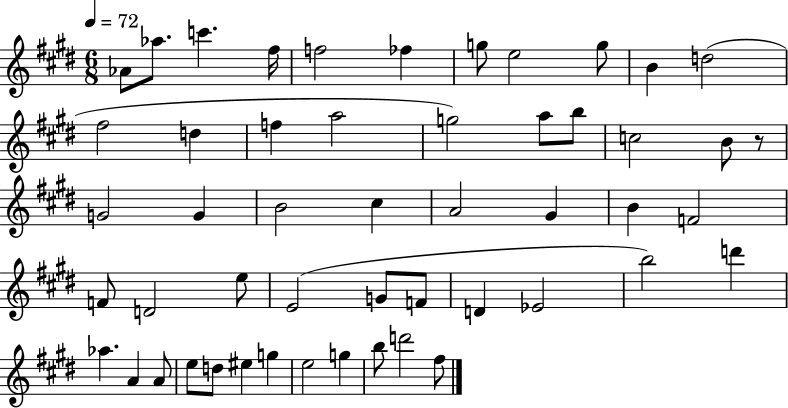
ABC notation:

X:1
T:
M:6/8
L:1/8
Q:1/4=72
K:E
_A _a3/2 =c'3 f/2 | =f4 _f2 | =g e4 =g | B2 (=d4 |
f4 =d2 | =f2 a4 | =g4) a b | =c4 B z |
=G4 =G2 | B4 c2 | A4 G2 | B2 =F4 |
=F =D4 e | (E4 =G =F | =D2 _E4 | b4) =d'2 |
_a3 =A2 =A | e =d ^e2 =g2 | e4 =g2 | b =d'4 f |]